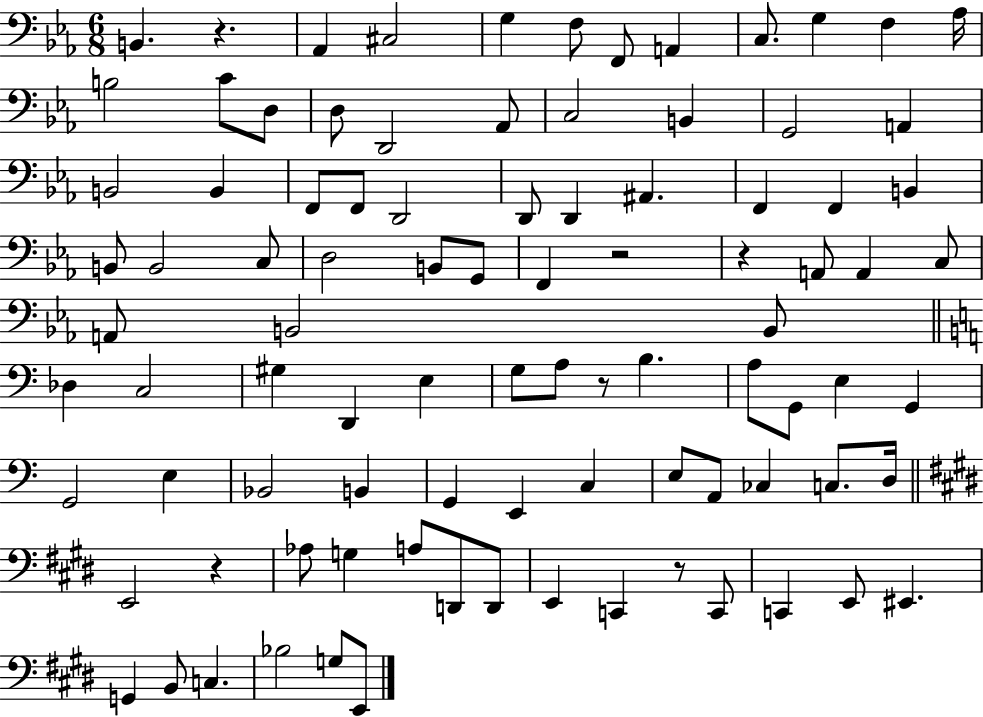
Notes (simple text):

B2/q. R/q. Ab2/q C#3/h G3/q F3/e F2/e A2/q C3/e. G3/q F3/q Ab3/s B3/h C4/e D3/e D3/e D2/h Ab2/e C3/h B2/q G2/h A2/q B2/h B2/q F2/e F2/e D2/h D2/e D2/q A#2/q. F2/q F2/q B2/q B2/e B2/h C3/e D3/h B2/e G2/e F2/q R/h R/q A2/e A2/q C3/e A2/e B2/h B2/e Db3/q C3/h G#3/q D2/q E3/q G3/e A3/e R/e B3/q. A3/e G2/e E3/q G2/q G2/h E3/q Bb2/h B2/q G2/q E2/q C3/q E3/e A2/e Cb3/q C3/e. D3/s E2/h R/q Ab3/e G3/q A3/e D2/e D2/e E2/q C2/q R/e C2/e C2/q E2/e E#2/q. G2/q B2/e C3/q. Bb3/h G3/e E2/e